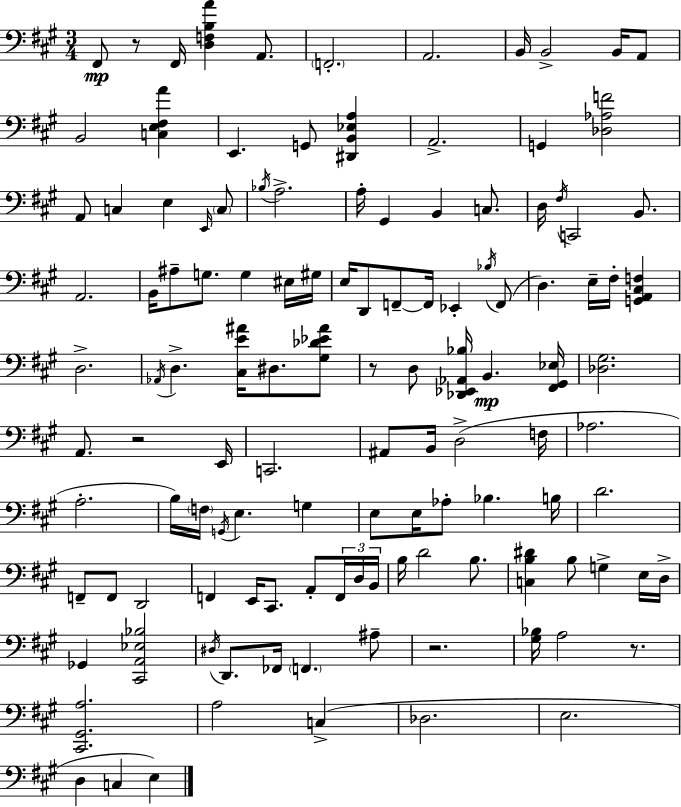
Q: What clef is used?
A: bass